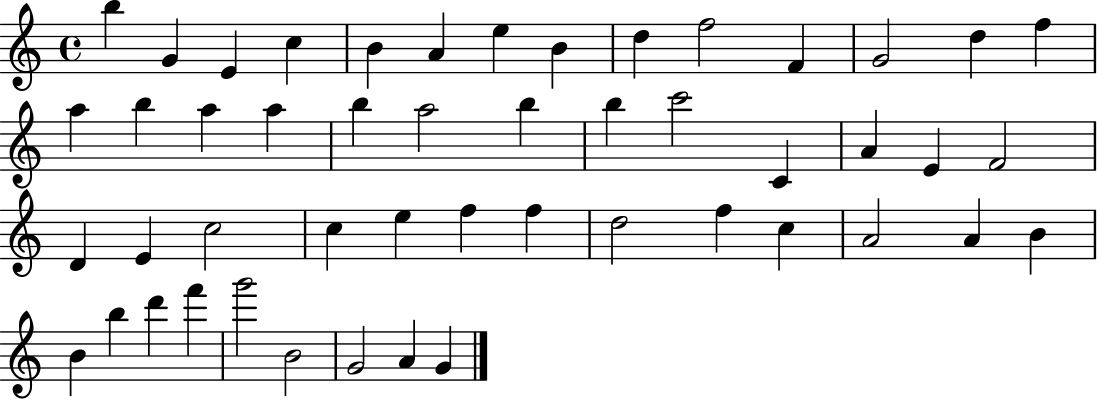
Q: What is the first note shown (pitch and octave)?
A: B5